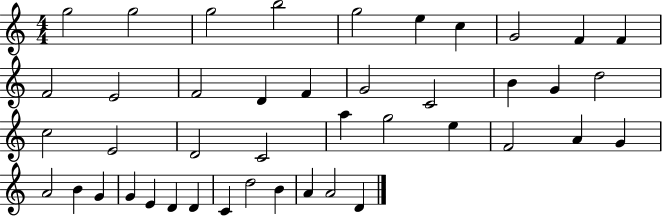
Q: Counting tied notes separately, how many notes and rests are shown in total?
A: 43